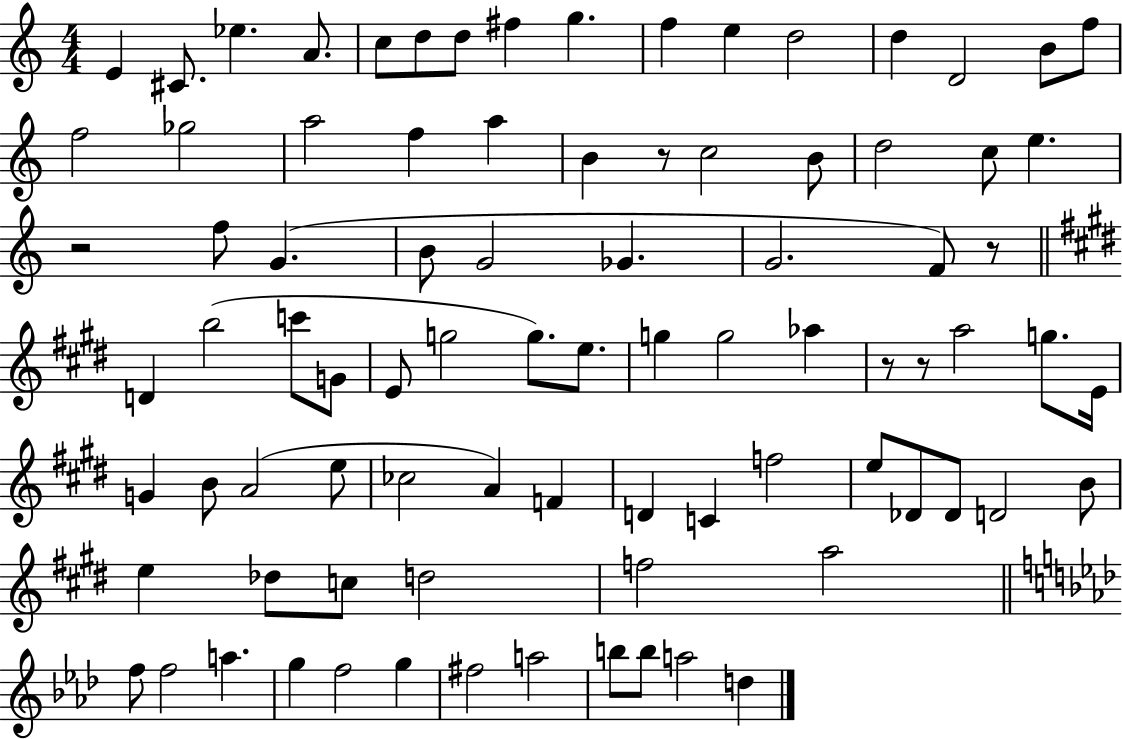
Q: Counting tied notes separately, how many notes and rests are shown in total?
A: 86